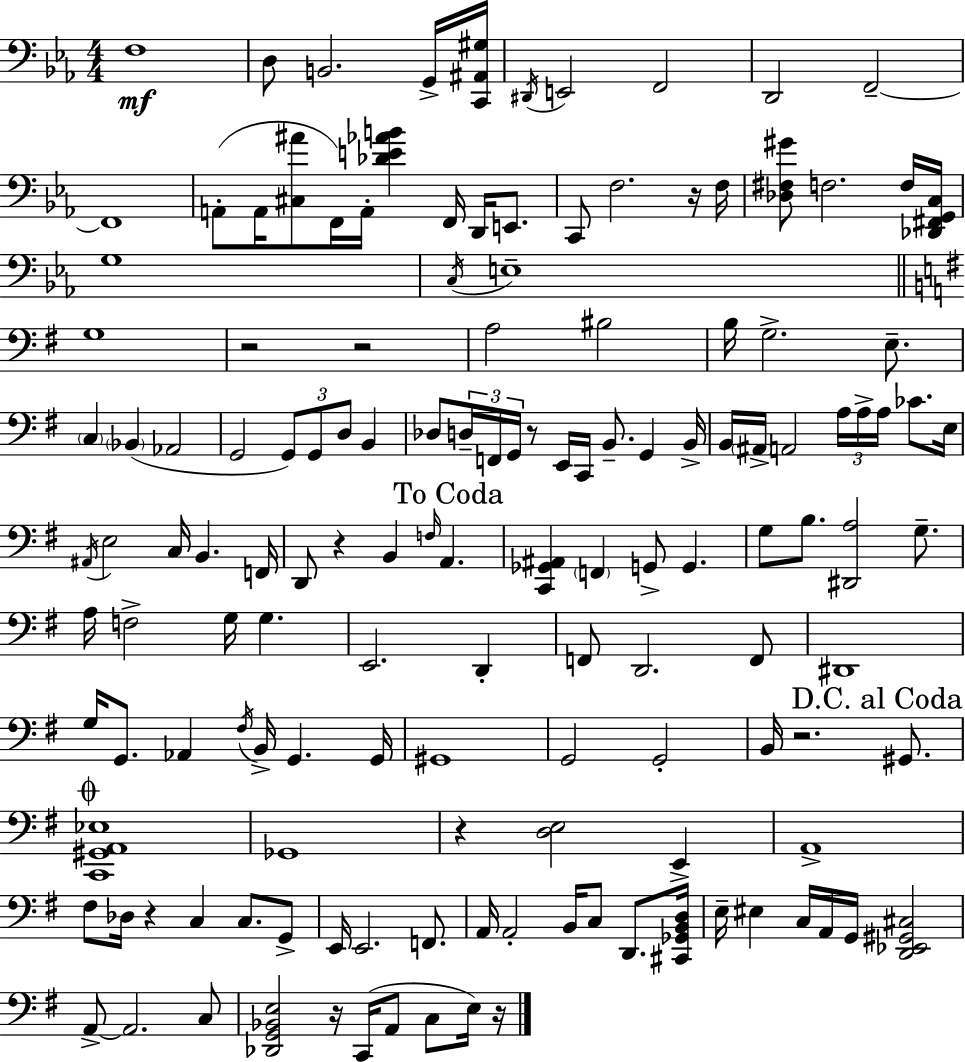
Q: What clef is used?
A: bass